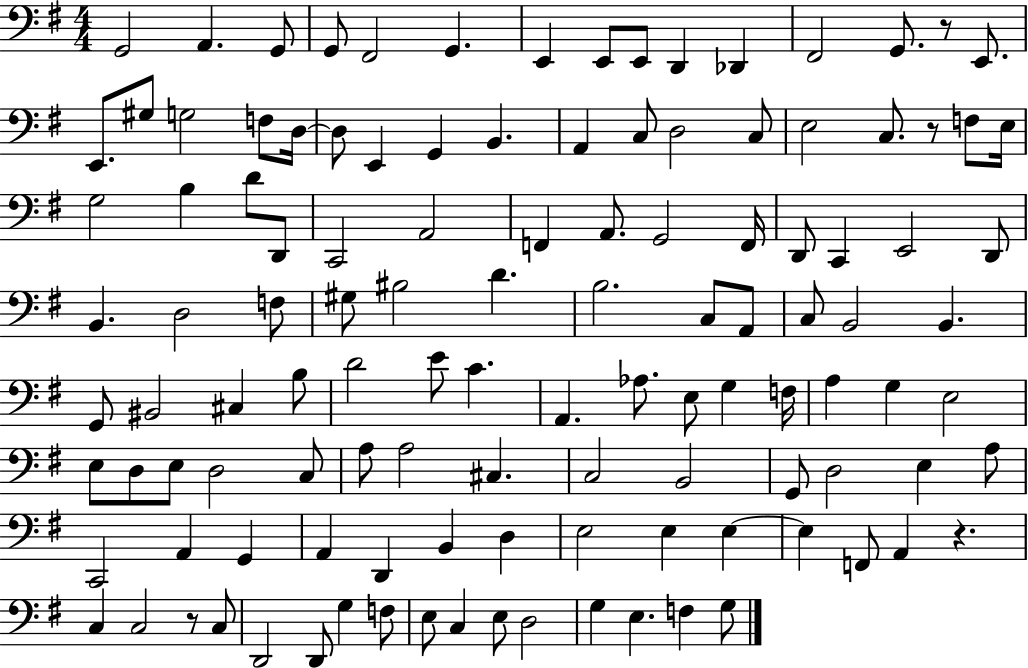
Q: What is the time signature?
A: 4/4